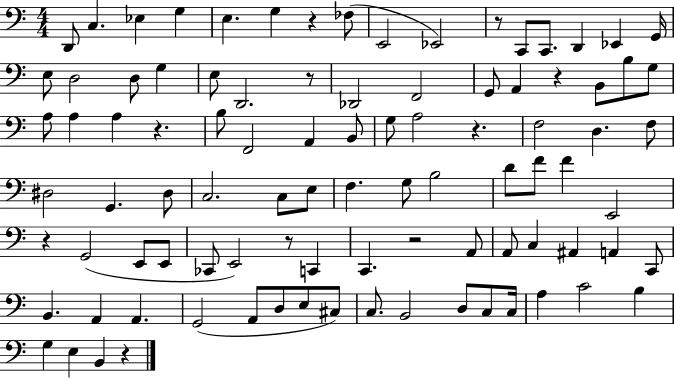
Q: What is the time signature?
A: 4/4